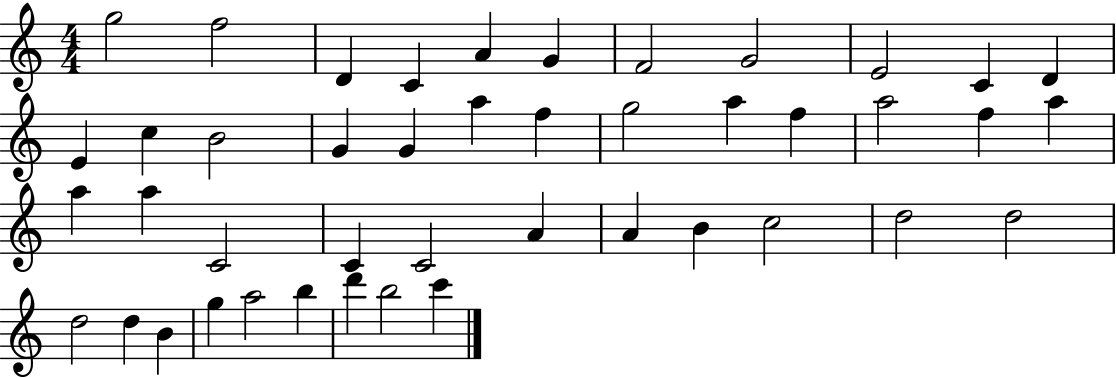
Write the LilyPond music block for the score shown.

{
  \clef treble
  \numericTimeSignature
  \time 4/4
  \key c \major
  g''2 f''2 | d'4 c'4 a'4 g'4 | f'2 g'2 | e'2 c'4 d'4 | \break e'4 c''4 b'2 | g'4 g'4 a''4 f''4 | g''2 a''4 f''4 | a''2 f''4 a''4 | \break a''4 a''4 c'2 | c'4 c'2 a'4 | a'4 b'4 c''2 | d''2 d''2 | \break d''2 d''4 b'4 | g''4 a''2 b''4 | d'''4 b''2 c'''4 | \bar "|."
}